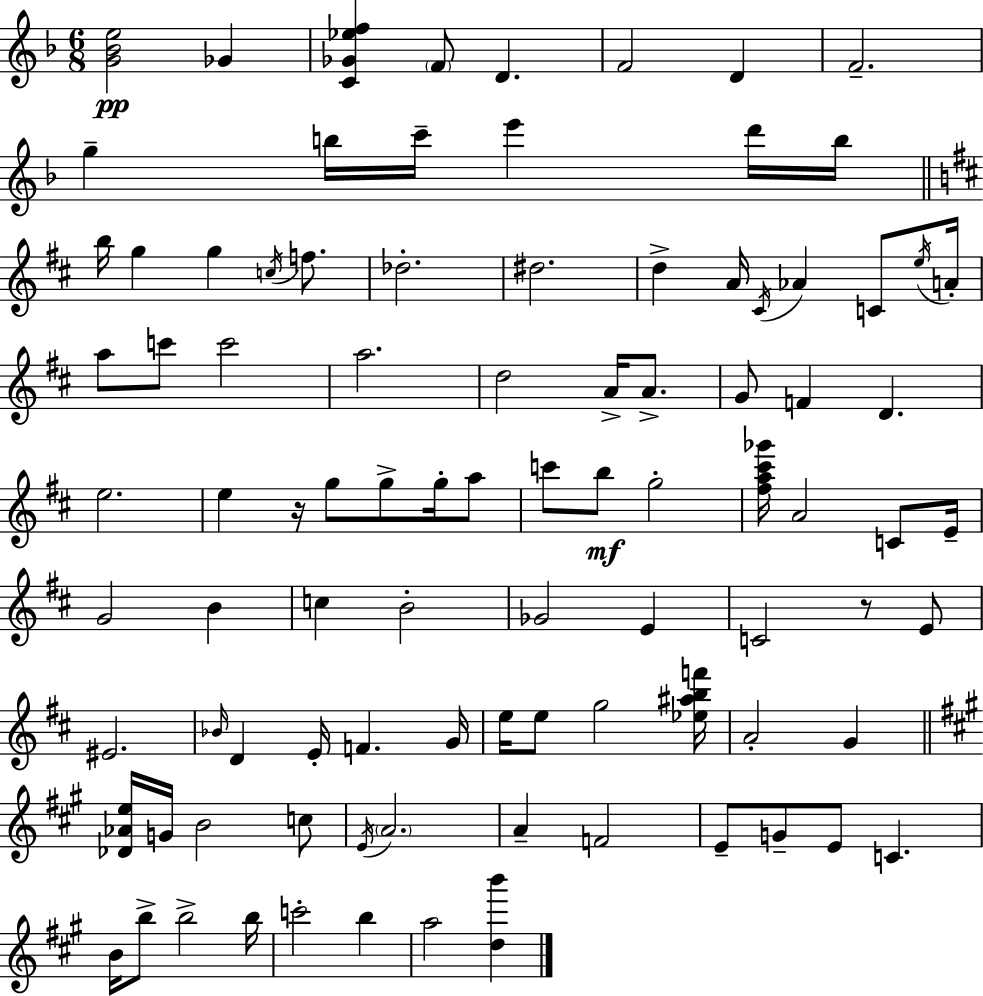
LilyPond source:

{
  \clef treble
  \numericTimeSignature
  \time 6/8
  \key f \major
  <g' bes' e''>2\pp ges'4 | <c' ges' ees'' f''>4 \parenthesize f'8 d'4. | f'2 d'4 | f'2.-- | \break g''4-- b''16 c'''16-- e'''4 d'''16 b''16 | \bar "||" \break \key d \major b''16 g''4 g''4 \acciaccatura { c''16 } f''8. | des''2.-. | dis''2. | d''4-> a'16 \acciaccatura { cis'16 } aes'4 c'8 \acciaccatura { e''16 } a'16-. | \break a''8 c'''8 c'''2 | a''2. | d''2 a'16-> a'8.-> | g'8 f'4 d'4. | \break e''2. | e''4 r16 g''8 g''8-> g''16-. a''8 | c'''8 b''8\mf g''2-. | <fis'' a'' cis''' ges'''>16 a'2 c'8 e'16-- | \break g'2 b'4 | c''4 b'2-. | ges'2 e'4 | c'2 r8 e'8 | \break eis'2. | \grace { bes'16 } d'4 e'16-. f'4. g'16 | e''16 e''8 g''2 <ees'' ais'' b'' f'''>16 | a'2-. g'4 | \break \bar "||" \break \key a \major <des' aes' e''>16 g'16 b'2 c''8 | \acciaccatura { e'16 } \parenthesize a'2. | a'4-- f'2 | e'8-- g'8-- e'8 c'4. | \break b'16 b''8-> b''2-> b''16 | c'''2-. b''4 | a''2 <d'' b'''>4 | \bar "|."
}